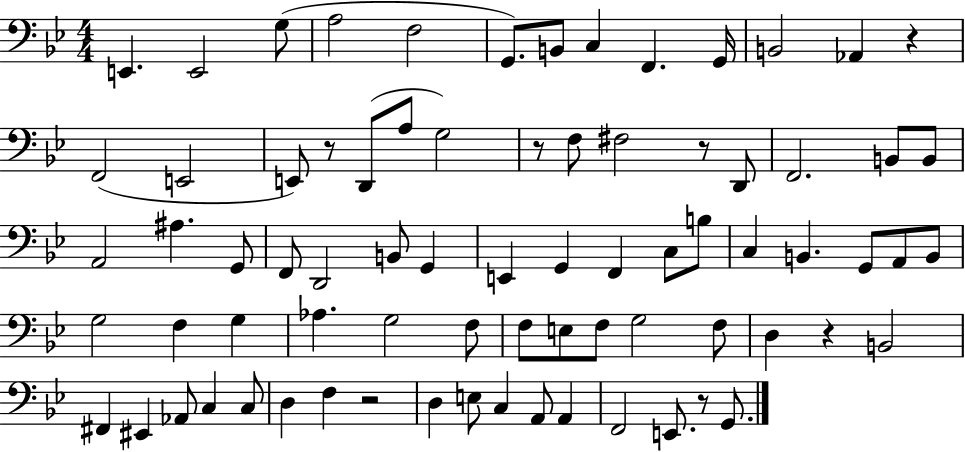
{
  \clef bass
  \numericTimeSignature
  \time 4/4
  \key bes \major
  e,4. e,2 g8( | a2 f2 | g,8.) b,8 c4 f,4. g,16 | b,2 aes,4 r4 | \break f,2( e,2 | e,8) r8 d,8( a8 g2) | r8 f8 fis2 r8 d,8 | f,2. b,8 b,8 | \break a,2 ais4. g,8 | f,8 d,2 b,8 g,4 | e,4 g,4 f,4 c8 b8 | c4 b,4. g,8 a,8 b,8 | \break g2 f4 g4 | aes4. g2 f8 | f8 e8 f8 g2 f8 | d4 r4 b,2 | \break fis,4 eis,4 aes,8 c4 c8 | d4 f4 r2 | d4 e8 c4 a,8 a,4 | f,2 e,8. r8 g,8. | \break \bar "|."
}